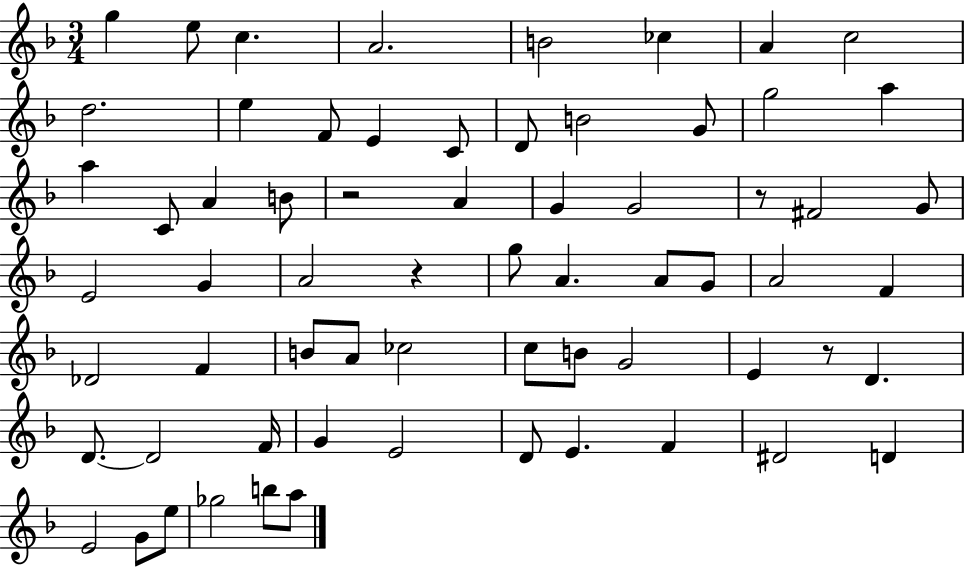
{
  \clef treble
  \numericTimeSignature
  \time 3/4
  \key f \major
  g''4 e''8 c''4. | a'2. | b'2 ces''4 | a'4 c''2 | \break d''2. | e''4 f'8 e'4 c'8 | d'8 b'2 g'8 | g''2 a''4 | \break a''4 c'8 a'4 b'8 | r2 a'4 | g'4 g'2 | r8 fis'2 g'8 | \break e'2 g'4 | a'2 r4 | g''8 a'4. a'8 g'8 | a'2 f'4 | \break des'2 f'4 | b'8 a'8 ces''2 | c''8 b'8 g'2 | e'4 r8 d'4. | \break d'8.~ d'2 f'16 | g'4 e'2 | d'8 e'4. f'4 | dis'2 d'4 | \break e'2 g'8 e''8 | ges''2 b''8 a''8 | \bar "|."
}